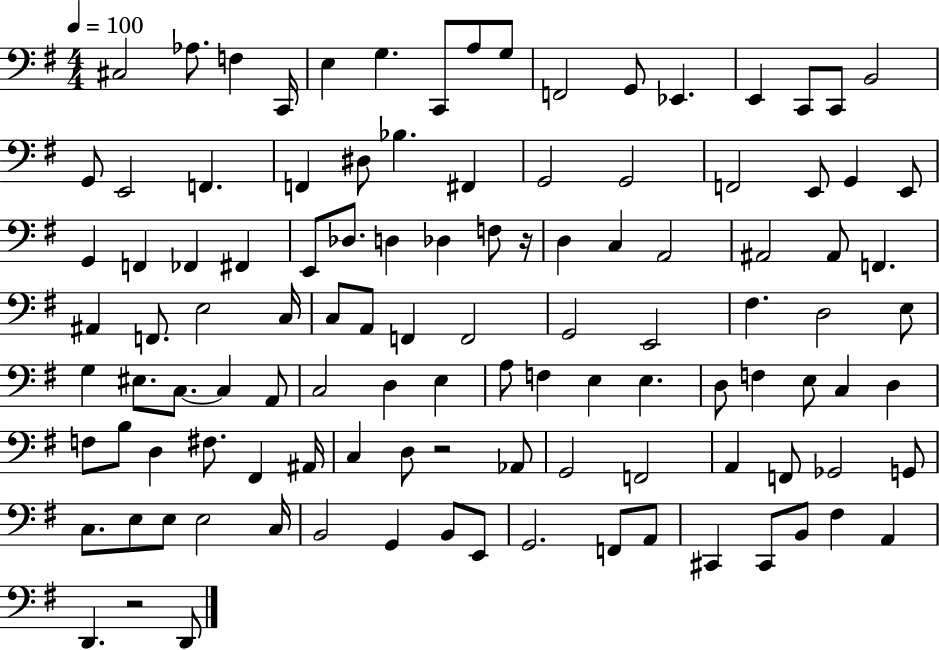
C#3/h Ab3/e. F3/q C2/s E3/q G3/q. C2/e A3/e G3/e F2/h G2/e Eb2/q. E2/q C2/e C2/e B2/h G2/e E2/h F2/q. F2/q D#3/e Bb3/q. F#2/q G2/h G2/h F2/h E2/e G2/q E2/e G2/q F2/q Fb2/q F#2/q E2/e Db3/e. D3/q Db3/q F3/e R/s D3/q C3/q A2/h A#2/h A#2/e F2/q. A#2/q F2/e. E3/h C3/s C3/e A2/e F2/q F2/h G2/h E2/h F#3/q. D3/h E3/e G3/q E#3/e. C3/e. C3/q A2/e C3/h D3/q E3/q A3/e F3/q E3/q E3/q. D3/e F3/q E3/e C3/q D3/q F3/e B3/e D3/q F#3/e. F#2/q A#2/s C3/q D3/e R/h Ab2/e G2/h F2/h A2/q F2/e Gb2/h G2/e C3/e. E3/e E3/e E3/h C3/s B2/h G2/q B2/e E2/e G2/h. F2/e A2/e C#2/q C#2/e B2/e F#3/q A2/q D2/q. R/h D2/e